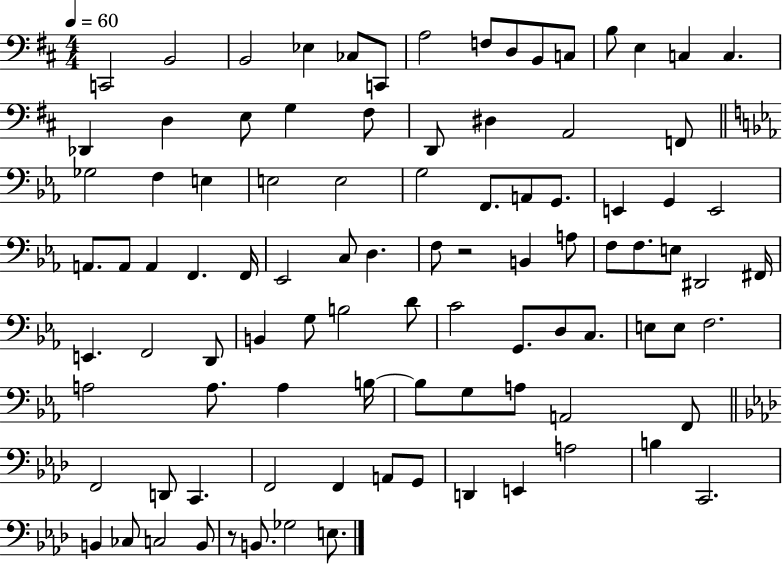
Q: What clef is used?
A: bass